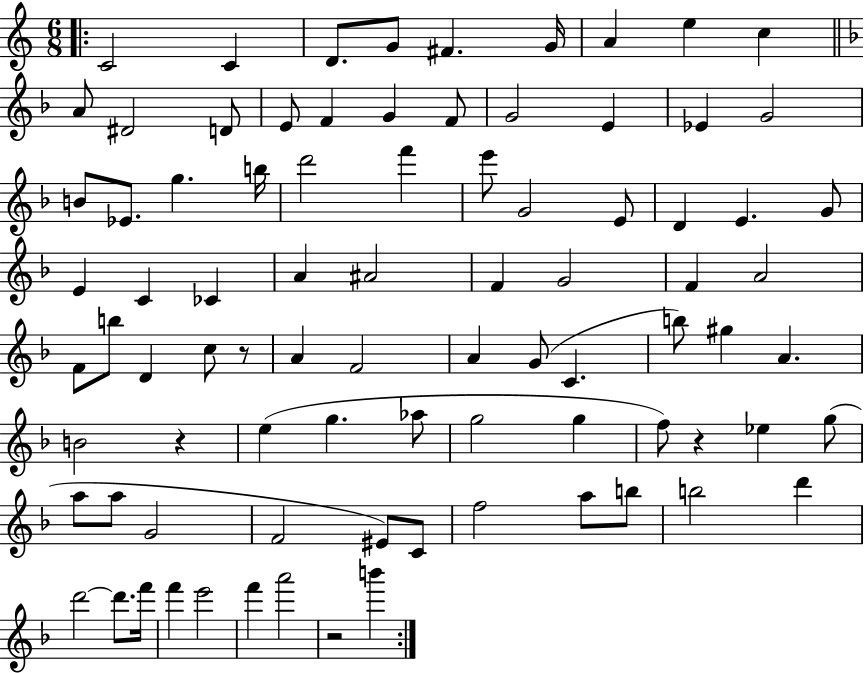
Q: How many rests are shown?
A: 4